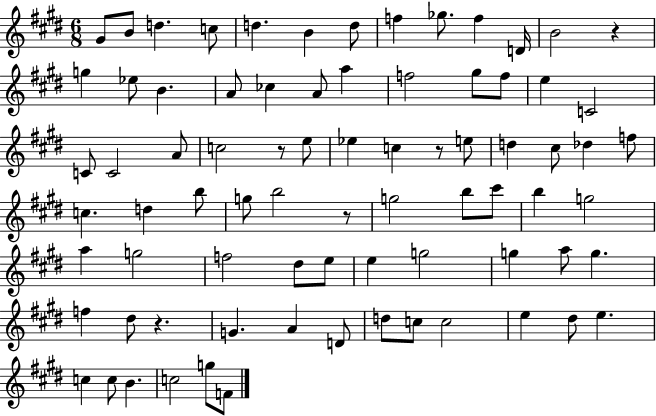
{
  \clef treble
  \numericTimeSignature
  \time 6/8
  \key e \major
  gis'8 b'8 d''4. c''8 | d''4. b'4 d''8 | f''4 ges''8. f''4 d'16 | b'2 r4 | \break g''4 ees''8 b'4. | a'8 ces''4 a'8 a''4 | f''2 gis''8 f''8 | e''4 c'2 | \break c'8 c'2 a'8 | c''2 r8 e''8 | ees''4 c''4 r8 e''8 | d''4 cis''8 des''4 f''8 | \break c''4. d''4 b''8 | g''8 b''2 r8 | g''2 b''8 cis'''8 | b''4 g''2 | \break a''4 g''2 | f''2 dis''8 e''8 | e''4 g''2 | g''4 a''8 g''4. | \break f''4 dis''8 r4. | g'4. a'4 d'8 | d''8 c''8 c''2 | e''4 dis''8 e''4. | \break c''4 c''8 b'4. | c''2 g''8 f'8 | \bar "|."
}